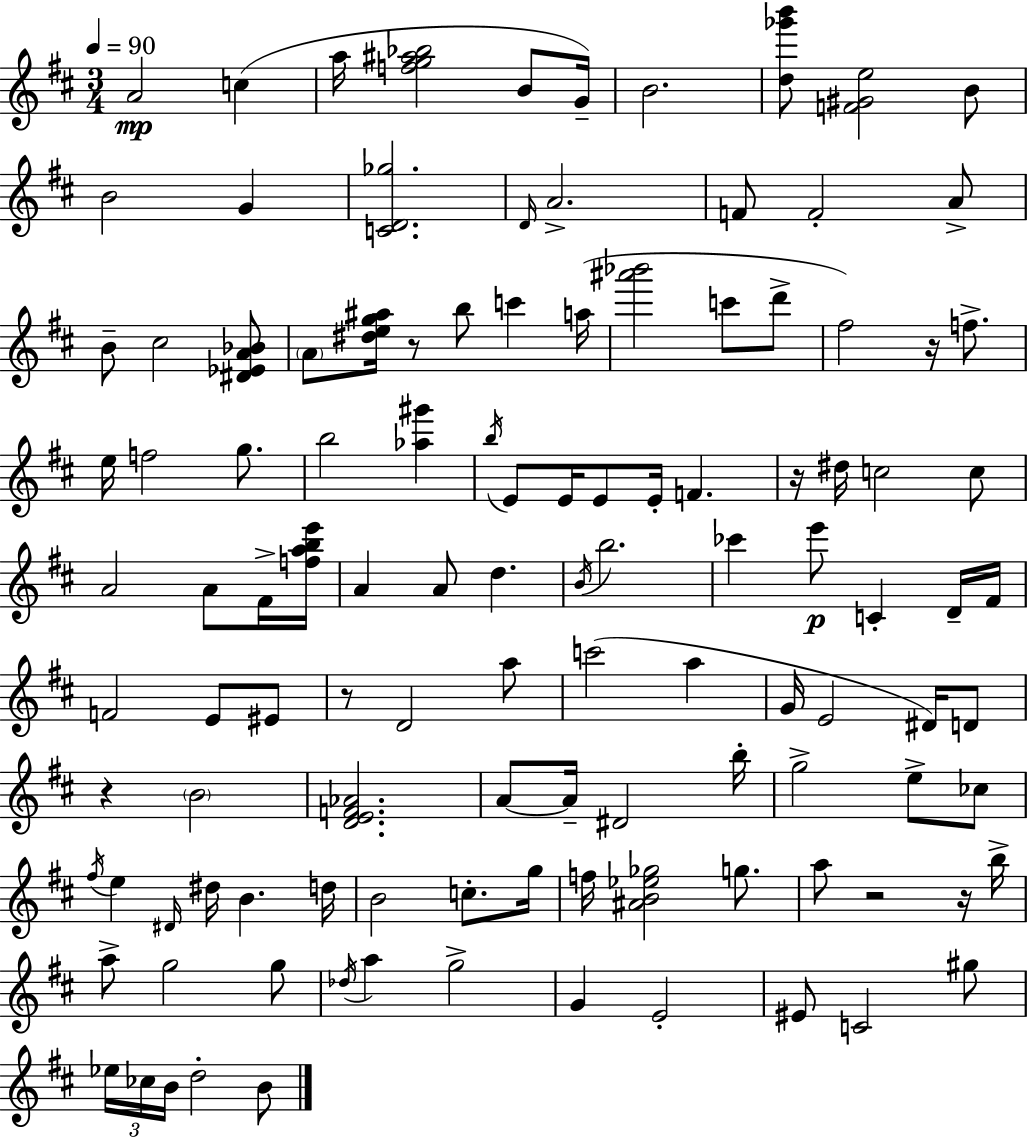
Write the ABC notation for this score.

X:1
T:
M:3/4
L:1/8
Q:1/4=90
K:D
!mp!A4 (=c2 | a/2 [=fg^a_b]4 =B !tenuto!G/2) | B6 | [d_g'b'] [=F^Ge]4 B |
B4 G2 | [=CD_g]6 | {D/2} !accent!A6 | =F .=F4 !accent!A |
!tenuto!B c4 [^D_EA_B] | A [^deg^a]/2 z b =c'2 (=a/2 | [^a'_b']4 =c' !accent!d' | f4) z/2 !accent!=f3/2 |
e/2 =f4 g3/2 | b4 [_a^g']2 | {/b/2} E E/2 E .E/2 =F3 | z/2 ^d/2 =c4 =c |
A4 A !accent!F/2 [=fabe']/2 | A2 A d3 | {/B/2} b6 | _c'2 !p!e' .=C2 !tenuto!D/2 F/2 |
=F4 E ^E | z D4 a | (=c'4 a2 | G/2 E4 ^D/2) =D |
z2 B4 | [DE=F_A]6 | A- !tenuto!A/2 ^D4 .b/2 | !accent!g4 !accent!e _c |
{/f/2} e2 {^D/2} ^d/2 B3 =d/2 | B4 .=c3/2 g/2 | =f/2 [^AB_e_g]4 =g3/2 | a z4 z/2 !accent!b/2 |
!accent!a g4 g | {/_d/2} a2 !accent!g4 | G2 .E4 | ^E =C4 ^g |
(3_e/2 _c/2 B/2 .d4 B |]